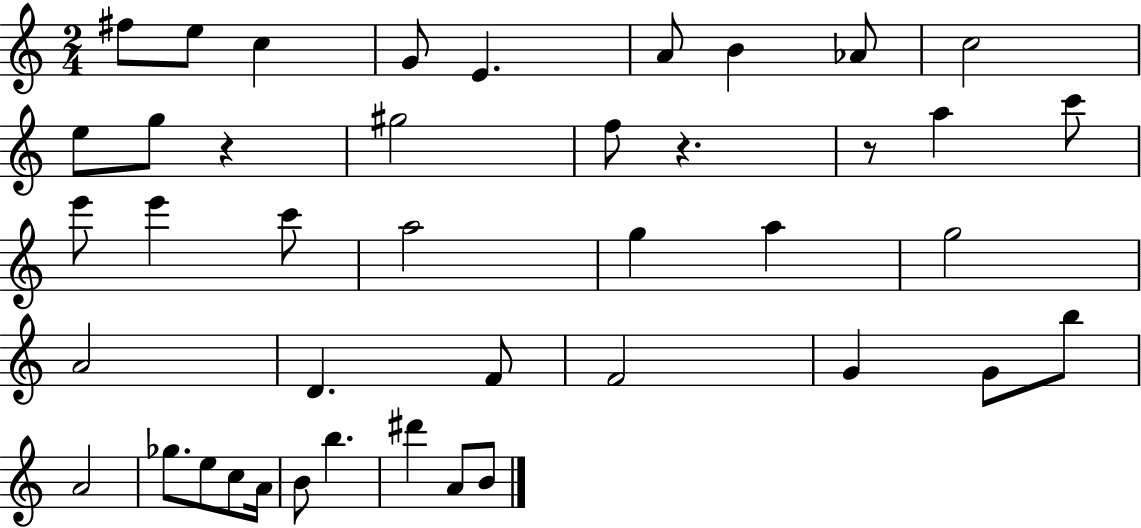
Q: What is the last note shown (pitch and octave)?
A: B4